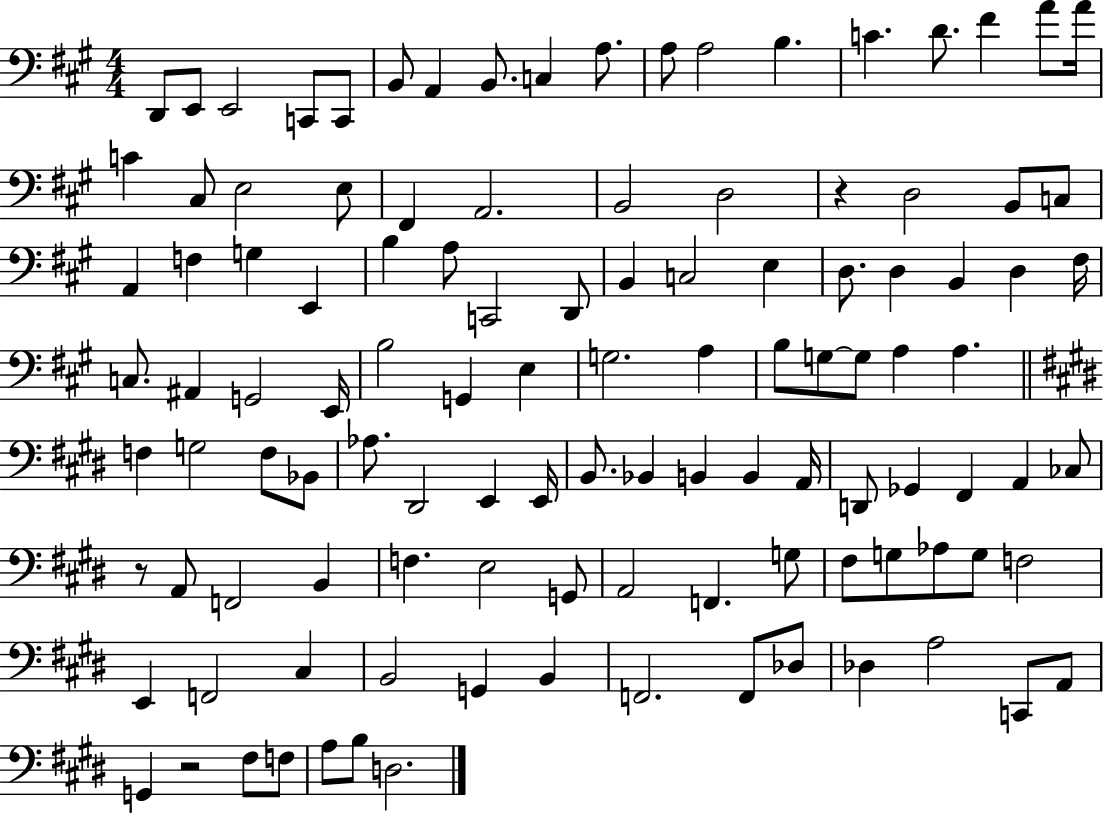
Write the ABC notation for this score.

X:1
T:
M:4/4
L:1/8
K:A clef=bass
D,, E,, E,,4 =C,, =C,, | B,, A,,2 B,,3/2 =C,2 A,3/2 | A, A,4 B,3 | =C3 D3/2 F2 A A/2 |
=C2 ^C, E,4 E, | F,,2 A,,6 | B,,4 D,4 | z2 D,4 B,, =C, |
A,,2 =F,2 =G,2 E,,2 | B,2 A, =C,,4 D,, | B,,2 =C,4 E,2 | D,3/2 D,2 B,,2 D,2 F,/2 |
=C,3/2 ^A,,2 =G,,4 E,,/2 | B,4 =G,,2 E,2 | =G,6 A,2 | B, =G,- =G, A,2 A,3 ||
K:E clef=bass
=F,2 =G,4 =F, _B,, | _A,3/2 D,,4 E,,2 E,,/2 | B,,3/2 _B,,2 =B,,2 =B,,2 A,,/2 | =D,, _G,,2 F,,2 A,,2 _C, |
z A,, =F,,4 B,,2 | =F,3 E,4 =G,, | A,,4 =F,,3 =G, | F, =G, _A, =G, =F,4 |
E,,2 =F,,4 C,2 | B,,4 =G,,2 B,,2 | =F,,6 =F,, _D, | _D,2 A,4 =C,, A,, |
=G,,2 z4 F, =F, | A, B, =D,6 |]